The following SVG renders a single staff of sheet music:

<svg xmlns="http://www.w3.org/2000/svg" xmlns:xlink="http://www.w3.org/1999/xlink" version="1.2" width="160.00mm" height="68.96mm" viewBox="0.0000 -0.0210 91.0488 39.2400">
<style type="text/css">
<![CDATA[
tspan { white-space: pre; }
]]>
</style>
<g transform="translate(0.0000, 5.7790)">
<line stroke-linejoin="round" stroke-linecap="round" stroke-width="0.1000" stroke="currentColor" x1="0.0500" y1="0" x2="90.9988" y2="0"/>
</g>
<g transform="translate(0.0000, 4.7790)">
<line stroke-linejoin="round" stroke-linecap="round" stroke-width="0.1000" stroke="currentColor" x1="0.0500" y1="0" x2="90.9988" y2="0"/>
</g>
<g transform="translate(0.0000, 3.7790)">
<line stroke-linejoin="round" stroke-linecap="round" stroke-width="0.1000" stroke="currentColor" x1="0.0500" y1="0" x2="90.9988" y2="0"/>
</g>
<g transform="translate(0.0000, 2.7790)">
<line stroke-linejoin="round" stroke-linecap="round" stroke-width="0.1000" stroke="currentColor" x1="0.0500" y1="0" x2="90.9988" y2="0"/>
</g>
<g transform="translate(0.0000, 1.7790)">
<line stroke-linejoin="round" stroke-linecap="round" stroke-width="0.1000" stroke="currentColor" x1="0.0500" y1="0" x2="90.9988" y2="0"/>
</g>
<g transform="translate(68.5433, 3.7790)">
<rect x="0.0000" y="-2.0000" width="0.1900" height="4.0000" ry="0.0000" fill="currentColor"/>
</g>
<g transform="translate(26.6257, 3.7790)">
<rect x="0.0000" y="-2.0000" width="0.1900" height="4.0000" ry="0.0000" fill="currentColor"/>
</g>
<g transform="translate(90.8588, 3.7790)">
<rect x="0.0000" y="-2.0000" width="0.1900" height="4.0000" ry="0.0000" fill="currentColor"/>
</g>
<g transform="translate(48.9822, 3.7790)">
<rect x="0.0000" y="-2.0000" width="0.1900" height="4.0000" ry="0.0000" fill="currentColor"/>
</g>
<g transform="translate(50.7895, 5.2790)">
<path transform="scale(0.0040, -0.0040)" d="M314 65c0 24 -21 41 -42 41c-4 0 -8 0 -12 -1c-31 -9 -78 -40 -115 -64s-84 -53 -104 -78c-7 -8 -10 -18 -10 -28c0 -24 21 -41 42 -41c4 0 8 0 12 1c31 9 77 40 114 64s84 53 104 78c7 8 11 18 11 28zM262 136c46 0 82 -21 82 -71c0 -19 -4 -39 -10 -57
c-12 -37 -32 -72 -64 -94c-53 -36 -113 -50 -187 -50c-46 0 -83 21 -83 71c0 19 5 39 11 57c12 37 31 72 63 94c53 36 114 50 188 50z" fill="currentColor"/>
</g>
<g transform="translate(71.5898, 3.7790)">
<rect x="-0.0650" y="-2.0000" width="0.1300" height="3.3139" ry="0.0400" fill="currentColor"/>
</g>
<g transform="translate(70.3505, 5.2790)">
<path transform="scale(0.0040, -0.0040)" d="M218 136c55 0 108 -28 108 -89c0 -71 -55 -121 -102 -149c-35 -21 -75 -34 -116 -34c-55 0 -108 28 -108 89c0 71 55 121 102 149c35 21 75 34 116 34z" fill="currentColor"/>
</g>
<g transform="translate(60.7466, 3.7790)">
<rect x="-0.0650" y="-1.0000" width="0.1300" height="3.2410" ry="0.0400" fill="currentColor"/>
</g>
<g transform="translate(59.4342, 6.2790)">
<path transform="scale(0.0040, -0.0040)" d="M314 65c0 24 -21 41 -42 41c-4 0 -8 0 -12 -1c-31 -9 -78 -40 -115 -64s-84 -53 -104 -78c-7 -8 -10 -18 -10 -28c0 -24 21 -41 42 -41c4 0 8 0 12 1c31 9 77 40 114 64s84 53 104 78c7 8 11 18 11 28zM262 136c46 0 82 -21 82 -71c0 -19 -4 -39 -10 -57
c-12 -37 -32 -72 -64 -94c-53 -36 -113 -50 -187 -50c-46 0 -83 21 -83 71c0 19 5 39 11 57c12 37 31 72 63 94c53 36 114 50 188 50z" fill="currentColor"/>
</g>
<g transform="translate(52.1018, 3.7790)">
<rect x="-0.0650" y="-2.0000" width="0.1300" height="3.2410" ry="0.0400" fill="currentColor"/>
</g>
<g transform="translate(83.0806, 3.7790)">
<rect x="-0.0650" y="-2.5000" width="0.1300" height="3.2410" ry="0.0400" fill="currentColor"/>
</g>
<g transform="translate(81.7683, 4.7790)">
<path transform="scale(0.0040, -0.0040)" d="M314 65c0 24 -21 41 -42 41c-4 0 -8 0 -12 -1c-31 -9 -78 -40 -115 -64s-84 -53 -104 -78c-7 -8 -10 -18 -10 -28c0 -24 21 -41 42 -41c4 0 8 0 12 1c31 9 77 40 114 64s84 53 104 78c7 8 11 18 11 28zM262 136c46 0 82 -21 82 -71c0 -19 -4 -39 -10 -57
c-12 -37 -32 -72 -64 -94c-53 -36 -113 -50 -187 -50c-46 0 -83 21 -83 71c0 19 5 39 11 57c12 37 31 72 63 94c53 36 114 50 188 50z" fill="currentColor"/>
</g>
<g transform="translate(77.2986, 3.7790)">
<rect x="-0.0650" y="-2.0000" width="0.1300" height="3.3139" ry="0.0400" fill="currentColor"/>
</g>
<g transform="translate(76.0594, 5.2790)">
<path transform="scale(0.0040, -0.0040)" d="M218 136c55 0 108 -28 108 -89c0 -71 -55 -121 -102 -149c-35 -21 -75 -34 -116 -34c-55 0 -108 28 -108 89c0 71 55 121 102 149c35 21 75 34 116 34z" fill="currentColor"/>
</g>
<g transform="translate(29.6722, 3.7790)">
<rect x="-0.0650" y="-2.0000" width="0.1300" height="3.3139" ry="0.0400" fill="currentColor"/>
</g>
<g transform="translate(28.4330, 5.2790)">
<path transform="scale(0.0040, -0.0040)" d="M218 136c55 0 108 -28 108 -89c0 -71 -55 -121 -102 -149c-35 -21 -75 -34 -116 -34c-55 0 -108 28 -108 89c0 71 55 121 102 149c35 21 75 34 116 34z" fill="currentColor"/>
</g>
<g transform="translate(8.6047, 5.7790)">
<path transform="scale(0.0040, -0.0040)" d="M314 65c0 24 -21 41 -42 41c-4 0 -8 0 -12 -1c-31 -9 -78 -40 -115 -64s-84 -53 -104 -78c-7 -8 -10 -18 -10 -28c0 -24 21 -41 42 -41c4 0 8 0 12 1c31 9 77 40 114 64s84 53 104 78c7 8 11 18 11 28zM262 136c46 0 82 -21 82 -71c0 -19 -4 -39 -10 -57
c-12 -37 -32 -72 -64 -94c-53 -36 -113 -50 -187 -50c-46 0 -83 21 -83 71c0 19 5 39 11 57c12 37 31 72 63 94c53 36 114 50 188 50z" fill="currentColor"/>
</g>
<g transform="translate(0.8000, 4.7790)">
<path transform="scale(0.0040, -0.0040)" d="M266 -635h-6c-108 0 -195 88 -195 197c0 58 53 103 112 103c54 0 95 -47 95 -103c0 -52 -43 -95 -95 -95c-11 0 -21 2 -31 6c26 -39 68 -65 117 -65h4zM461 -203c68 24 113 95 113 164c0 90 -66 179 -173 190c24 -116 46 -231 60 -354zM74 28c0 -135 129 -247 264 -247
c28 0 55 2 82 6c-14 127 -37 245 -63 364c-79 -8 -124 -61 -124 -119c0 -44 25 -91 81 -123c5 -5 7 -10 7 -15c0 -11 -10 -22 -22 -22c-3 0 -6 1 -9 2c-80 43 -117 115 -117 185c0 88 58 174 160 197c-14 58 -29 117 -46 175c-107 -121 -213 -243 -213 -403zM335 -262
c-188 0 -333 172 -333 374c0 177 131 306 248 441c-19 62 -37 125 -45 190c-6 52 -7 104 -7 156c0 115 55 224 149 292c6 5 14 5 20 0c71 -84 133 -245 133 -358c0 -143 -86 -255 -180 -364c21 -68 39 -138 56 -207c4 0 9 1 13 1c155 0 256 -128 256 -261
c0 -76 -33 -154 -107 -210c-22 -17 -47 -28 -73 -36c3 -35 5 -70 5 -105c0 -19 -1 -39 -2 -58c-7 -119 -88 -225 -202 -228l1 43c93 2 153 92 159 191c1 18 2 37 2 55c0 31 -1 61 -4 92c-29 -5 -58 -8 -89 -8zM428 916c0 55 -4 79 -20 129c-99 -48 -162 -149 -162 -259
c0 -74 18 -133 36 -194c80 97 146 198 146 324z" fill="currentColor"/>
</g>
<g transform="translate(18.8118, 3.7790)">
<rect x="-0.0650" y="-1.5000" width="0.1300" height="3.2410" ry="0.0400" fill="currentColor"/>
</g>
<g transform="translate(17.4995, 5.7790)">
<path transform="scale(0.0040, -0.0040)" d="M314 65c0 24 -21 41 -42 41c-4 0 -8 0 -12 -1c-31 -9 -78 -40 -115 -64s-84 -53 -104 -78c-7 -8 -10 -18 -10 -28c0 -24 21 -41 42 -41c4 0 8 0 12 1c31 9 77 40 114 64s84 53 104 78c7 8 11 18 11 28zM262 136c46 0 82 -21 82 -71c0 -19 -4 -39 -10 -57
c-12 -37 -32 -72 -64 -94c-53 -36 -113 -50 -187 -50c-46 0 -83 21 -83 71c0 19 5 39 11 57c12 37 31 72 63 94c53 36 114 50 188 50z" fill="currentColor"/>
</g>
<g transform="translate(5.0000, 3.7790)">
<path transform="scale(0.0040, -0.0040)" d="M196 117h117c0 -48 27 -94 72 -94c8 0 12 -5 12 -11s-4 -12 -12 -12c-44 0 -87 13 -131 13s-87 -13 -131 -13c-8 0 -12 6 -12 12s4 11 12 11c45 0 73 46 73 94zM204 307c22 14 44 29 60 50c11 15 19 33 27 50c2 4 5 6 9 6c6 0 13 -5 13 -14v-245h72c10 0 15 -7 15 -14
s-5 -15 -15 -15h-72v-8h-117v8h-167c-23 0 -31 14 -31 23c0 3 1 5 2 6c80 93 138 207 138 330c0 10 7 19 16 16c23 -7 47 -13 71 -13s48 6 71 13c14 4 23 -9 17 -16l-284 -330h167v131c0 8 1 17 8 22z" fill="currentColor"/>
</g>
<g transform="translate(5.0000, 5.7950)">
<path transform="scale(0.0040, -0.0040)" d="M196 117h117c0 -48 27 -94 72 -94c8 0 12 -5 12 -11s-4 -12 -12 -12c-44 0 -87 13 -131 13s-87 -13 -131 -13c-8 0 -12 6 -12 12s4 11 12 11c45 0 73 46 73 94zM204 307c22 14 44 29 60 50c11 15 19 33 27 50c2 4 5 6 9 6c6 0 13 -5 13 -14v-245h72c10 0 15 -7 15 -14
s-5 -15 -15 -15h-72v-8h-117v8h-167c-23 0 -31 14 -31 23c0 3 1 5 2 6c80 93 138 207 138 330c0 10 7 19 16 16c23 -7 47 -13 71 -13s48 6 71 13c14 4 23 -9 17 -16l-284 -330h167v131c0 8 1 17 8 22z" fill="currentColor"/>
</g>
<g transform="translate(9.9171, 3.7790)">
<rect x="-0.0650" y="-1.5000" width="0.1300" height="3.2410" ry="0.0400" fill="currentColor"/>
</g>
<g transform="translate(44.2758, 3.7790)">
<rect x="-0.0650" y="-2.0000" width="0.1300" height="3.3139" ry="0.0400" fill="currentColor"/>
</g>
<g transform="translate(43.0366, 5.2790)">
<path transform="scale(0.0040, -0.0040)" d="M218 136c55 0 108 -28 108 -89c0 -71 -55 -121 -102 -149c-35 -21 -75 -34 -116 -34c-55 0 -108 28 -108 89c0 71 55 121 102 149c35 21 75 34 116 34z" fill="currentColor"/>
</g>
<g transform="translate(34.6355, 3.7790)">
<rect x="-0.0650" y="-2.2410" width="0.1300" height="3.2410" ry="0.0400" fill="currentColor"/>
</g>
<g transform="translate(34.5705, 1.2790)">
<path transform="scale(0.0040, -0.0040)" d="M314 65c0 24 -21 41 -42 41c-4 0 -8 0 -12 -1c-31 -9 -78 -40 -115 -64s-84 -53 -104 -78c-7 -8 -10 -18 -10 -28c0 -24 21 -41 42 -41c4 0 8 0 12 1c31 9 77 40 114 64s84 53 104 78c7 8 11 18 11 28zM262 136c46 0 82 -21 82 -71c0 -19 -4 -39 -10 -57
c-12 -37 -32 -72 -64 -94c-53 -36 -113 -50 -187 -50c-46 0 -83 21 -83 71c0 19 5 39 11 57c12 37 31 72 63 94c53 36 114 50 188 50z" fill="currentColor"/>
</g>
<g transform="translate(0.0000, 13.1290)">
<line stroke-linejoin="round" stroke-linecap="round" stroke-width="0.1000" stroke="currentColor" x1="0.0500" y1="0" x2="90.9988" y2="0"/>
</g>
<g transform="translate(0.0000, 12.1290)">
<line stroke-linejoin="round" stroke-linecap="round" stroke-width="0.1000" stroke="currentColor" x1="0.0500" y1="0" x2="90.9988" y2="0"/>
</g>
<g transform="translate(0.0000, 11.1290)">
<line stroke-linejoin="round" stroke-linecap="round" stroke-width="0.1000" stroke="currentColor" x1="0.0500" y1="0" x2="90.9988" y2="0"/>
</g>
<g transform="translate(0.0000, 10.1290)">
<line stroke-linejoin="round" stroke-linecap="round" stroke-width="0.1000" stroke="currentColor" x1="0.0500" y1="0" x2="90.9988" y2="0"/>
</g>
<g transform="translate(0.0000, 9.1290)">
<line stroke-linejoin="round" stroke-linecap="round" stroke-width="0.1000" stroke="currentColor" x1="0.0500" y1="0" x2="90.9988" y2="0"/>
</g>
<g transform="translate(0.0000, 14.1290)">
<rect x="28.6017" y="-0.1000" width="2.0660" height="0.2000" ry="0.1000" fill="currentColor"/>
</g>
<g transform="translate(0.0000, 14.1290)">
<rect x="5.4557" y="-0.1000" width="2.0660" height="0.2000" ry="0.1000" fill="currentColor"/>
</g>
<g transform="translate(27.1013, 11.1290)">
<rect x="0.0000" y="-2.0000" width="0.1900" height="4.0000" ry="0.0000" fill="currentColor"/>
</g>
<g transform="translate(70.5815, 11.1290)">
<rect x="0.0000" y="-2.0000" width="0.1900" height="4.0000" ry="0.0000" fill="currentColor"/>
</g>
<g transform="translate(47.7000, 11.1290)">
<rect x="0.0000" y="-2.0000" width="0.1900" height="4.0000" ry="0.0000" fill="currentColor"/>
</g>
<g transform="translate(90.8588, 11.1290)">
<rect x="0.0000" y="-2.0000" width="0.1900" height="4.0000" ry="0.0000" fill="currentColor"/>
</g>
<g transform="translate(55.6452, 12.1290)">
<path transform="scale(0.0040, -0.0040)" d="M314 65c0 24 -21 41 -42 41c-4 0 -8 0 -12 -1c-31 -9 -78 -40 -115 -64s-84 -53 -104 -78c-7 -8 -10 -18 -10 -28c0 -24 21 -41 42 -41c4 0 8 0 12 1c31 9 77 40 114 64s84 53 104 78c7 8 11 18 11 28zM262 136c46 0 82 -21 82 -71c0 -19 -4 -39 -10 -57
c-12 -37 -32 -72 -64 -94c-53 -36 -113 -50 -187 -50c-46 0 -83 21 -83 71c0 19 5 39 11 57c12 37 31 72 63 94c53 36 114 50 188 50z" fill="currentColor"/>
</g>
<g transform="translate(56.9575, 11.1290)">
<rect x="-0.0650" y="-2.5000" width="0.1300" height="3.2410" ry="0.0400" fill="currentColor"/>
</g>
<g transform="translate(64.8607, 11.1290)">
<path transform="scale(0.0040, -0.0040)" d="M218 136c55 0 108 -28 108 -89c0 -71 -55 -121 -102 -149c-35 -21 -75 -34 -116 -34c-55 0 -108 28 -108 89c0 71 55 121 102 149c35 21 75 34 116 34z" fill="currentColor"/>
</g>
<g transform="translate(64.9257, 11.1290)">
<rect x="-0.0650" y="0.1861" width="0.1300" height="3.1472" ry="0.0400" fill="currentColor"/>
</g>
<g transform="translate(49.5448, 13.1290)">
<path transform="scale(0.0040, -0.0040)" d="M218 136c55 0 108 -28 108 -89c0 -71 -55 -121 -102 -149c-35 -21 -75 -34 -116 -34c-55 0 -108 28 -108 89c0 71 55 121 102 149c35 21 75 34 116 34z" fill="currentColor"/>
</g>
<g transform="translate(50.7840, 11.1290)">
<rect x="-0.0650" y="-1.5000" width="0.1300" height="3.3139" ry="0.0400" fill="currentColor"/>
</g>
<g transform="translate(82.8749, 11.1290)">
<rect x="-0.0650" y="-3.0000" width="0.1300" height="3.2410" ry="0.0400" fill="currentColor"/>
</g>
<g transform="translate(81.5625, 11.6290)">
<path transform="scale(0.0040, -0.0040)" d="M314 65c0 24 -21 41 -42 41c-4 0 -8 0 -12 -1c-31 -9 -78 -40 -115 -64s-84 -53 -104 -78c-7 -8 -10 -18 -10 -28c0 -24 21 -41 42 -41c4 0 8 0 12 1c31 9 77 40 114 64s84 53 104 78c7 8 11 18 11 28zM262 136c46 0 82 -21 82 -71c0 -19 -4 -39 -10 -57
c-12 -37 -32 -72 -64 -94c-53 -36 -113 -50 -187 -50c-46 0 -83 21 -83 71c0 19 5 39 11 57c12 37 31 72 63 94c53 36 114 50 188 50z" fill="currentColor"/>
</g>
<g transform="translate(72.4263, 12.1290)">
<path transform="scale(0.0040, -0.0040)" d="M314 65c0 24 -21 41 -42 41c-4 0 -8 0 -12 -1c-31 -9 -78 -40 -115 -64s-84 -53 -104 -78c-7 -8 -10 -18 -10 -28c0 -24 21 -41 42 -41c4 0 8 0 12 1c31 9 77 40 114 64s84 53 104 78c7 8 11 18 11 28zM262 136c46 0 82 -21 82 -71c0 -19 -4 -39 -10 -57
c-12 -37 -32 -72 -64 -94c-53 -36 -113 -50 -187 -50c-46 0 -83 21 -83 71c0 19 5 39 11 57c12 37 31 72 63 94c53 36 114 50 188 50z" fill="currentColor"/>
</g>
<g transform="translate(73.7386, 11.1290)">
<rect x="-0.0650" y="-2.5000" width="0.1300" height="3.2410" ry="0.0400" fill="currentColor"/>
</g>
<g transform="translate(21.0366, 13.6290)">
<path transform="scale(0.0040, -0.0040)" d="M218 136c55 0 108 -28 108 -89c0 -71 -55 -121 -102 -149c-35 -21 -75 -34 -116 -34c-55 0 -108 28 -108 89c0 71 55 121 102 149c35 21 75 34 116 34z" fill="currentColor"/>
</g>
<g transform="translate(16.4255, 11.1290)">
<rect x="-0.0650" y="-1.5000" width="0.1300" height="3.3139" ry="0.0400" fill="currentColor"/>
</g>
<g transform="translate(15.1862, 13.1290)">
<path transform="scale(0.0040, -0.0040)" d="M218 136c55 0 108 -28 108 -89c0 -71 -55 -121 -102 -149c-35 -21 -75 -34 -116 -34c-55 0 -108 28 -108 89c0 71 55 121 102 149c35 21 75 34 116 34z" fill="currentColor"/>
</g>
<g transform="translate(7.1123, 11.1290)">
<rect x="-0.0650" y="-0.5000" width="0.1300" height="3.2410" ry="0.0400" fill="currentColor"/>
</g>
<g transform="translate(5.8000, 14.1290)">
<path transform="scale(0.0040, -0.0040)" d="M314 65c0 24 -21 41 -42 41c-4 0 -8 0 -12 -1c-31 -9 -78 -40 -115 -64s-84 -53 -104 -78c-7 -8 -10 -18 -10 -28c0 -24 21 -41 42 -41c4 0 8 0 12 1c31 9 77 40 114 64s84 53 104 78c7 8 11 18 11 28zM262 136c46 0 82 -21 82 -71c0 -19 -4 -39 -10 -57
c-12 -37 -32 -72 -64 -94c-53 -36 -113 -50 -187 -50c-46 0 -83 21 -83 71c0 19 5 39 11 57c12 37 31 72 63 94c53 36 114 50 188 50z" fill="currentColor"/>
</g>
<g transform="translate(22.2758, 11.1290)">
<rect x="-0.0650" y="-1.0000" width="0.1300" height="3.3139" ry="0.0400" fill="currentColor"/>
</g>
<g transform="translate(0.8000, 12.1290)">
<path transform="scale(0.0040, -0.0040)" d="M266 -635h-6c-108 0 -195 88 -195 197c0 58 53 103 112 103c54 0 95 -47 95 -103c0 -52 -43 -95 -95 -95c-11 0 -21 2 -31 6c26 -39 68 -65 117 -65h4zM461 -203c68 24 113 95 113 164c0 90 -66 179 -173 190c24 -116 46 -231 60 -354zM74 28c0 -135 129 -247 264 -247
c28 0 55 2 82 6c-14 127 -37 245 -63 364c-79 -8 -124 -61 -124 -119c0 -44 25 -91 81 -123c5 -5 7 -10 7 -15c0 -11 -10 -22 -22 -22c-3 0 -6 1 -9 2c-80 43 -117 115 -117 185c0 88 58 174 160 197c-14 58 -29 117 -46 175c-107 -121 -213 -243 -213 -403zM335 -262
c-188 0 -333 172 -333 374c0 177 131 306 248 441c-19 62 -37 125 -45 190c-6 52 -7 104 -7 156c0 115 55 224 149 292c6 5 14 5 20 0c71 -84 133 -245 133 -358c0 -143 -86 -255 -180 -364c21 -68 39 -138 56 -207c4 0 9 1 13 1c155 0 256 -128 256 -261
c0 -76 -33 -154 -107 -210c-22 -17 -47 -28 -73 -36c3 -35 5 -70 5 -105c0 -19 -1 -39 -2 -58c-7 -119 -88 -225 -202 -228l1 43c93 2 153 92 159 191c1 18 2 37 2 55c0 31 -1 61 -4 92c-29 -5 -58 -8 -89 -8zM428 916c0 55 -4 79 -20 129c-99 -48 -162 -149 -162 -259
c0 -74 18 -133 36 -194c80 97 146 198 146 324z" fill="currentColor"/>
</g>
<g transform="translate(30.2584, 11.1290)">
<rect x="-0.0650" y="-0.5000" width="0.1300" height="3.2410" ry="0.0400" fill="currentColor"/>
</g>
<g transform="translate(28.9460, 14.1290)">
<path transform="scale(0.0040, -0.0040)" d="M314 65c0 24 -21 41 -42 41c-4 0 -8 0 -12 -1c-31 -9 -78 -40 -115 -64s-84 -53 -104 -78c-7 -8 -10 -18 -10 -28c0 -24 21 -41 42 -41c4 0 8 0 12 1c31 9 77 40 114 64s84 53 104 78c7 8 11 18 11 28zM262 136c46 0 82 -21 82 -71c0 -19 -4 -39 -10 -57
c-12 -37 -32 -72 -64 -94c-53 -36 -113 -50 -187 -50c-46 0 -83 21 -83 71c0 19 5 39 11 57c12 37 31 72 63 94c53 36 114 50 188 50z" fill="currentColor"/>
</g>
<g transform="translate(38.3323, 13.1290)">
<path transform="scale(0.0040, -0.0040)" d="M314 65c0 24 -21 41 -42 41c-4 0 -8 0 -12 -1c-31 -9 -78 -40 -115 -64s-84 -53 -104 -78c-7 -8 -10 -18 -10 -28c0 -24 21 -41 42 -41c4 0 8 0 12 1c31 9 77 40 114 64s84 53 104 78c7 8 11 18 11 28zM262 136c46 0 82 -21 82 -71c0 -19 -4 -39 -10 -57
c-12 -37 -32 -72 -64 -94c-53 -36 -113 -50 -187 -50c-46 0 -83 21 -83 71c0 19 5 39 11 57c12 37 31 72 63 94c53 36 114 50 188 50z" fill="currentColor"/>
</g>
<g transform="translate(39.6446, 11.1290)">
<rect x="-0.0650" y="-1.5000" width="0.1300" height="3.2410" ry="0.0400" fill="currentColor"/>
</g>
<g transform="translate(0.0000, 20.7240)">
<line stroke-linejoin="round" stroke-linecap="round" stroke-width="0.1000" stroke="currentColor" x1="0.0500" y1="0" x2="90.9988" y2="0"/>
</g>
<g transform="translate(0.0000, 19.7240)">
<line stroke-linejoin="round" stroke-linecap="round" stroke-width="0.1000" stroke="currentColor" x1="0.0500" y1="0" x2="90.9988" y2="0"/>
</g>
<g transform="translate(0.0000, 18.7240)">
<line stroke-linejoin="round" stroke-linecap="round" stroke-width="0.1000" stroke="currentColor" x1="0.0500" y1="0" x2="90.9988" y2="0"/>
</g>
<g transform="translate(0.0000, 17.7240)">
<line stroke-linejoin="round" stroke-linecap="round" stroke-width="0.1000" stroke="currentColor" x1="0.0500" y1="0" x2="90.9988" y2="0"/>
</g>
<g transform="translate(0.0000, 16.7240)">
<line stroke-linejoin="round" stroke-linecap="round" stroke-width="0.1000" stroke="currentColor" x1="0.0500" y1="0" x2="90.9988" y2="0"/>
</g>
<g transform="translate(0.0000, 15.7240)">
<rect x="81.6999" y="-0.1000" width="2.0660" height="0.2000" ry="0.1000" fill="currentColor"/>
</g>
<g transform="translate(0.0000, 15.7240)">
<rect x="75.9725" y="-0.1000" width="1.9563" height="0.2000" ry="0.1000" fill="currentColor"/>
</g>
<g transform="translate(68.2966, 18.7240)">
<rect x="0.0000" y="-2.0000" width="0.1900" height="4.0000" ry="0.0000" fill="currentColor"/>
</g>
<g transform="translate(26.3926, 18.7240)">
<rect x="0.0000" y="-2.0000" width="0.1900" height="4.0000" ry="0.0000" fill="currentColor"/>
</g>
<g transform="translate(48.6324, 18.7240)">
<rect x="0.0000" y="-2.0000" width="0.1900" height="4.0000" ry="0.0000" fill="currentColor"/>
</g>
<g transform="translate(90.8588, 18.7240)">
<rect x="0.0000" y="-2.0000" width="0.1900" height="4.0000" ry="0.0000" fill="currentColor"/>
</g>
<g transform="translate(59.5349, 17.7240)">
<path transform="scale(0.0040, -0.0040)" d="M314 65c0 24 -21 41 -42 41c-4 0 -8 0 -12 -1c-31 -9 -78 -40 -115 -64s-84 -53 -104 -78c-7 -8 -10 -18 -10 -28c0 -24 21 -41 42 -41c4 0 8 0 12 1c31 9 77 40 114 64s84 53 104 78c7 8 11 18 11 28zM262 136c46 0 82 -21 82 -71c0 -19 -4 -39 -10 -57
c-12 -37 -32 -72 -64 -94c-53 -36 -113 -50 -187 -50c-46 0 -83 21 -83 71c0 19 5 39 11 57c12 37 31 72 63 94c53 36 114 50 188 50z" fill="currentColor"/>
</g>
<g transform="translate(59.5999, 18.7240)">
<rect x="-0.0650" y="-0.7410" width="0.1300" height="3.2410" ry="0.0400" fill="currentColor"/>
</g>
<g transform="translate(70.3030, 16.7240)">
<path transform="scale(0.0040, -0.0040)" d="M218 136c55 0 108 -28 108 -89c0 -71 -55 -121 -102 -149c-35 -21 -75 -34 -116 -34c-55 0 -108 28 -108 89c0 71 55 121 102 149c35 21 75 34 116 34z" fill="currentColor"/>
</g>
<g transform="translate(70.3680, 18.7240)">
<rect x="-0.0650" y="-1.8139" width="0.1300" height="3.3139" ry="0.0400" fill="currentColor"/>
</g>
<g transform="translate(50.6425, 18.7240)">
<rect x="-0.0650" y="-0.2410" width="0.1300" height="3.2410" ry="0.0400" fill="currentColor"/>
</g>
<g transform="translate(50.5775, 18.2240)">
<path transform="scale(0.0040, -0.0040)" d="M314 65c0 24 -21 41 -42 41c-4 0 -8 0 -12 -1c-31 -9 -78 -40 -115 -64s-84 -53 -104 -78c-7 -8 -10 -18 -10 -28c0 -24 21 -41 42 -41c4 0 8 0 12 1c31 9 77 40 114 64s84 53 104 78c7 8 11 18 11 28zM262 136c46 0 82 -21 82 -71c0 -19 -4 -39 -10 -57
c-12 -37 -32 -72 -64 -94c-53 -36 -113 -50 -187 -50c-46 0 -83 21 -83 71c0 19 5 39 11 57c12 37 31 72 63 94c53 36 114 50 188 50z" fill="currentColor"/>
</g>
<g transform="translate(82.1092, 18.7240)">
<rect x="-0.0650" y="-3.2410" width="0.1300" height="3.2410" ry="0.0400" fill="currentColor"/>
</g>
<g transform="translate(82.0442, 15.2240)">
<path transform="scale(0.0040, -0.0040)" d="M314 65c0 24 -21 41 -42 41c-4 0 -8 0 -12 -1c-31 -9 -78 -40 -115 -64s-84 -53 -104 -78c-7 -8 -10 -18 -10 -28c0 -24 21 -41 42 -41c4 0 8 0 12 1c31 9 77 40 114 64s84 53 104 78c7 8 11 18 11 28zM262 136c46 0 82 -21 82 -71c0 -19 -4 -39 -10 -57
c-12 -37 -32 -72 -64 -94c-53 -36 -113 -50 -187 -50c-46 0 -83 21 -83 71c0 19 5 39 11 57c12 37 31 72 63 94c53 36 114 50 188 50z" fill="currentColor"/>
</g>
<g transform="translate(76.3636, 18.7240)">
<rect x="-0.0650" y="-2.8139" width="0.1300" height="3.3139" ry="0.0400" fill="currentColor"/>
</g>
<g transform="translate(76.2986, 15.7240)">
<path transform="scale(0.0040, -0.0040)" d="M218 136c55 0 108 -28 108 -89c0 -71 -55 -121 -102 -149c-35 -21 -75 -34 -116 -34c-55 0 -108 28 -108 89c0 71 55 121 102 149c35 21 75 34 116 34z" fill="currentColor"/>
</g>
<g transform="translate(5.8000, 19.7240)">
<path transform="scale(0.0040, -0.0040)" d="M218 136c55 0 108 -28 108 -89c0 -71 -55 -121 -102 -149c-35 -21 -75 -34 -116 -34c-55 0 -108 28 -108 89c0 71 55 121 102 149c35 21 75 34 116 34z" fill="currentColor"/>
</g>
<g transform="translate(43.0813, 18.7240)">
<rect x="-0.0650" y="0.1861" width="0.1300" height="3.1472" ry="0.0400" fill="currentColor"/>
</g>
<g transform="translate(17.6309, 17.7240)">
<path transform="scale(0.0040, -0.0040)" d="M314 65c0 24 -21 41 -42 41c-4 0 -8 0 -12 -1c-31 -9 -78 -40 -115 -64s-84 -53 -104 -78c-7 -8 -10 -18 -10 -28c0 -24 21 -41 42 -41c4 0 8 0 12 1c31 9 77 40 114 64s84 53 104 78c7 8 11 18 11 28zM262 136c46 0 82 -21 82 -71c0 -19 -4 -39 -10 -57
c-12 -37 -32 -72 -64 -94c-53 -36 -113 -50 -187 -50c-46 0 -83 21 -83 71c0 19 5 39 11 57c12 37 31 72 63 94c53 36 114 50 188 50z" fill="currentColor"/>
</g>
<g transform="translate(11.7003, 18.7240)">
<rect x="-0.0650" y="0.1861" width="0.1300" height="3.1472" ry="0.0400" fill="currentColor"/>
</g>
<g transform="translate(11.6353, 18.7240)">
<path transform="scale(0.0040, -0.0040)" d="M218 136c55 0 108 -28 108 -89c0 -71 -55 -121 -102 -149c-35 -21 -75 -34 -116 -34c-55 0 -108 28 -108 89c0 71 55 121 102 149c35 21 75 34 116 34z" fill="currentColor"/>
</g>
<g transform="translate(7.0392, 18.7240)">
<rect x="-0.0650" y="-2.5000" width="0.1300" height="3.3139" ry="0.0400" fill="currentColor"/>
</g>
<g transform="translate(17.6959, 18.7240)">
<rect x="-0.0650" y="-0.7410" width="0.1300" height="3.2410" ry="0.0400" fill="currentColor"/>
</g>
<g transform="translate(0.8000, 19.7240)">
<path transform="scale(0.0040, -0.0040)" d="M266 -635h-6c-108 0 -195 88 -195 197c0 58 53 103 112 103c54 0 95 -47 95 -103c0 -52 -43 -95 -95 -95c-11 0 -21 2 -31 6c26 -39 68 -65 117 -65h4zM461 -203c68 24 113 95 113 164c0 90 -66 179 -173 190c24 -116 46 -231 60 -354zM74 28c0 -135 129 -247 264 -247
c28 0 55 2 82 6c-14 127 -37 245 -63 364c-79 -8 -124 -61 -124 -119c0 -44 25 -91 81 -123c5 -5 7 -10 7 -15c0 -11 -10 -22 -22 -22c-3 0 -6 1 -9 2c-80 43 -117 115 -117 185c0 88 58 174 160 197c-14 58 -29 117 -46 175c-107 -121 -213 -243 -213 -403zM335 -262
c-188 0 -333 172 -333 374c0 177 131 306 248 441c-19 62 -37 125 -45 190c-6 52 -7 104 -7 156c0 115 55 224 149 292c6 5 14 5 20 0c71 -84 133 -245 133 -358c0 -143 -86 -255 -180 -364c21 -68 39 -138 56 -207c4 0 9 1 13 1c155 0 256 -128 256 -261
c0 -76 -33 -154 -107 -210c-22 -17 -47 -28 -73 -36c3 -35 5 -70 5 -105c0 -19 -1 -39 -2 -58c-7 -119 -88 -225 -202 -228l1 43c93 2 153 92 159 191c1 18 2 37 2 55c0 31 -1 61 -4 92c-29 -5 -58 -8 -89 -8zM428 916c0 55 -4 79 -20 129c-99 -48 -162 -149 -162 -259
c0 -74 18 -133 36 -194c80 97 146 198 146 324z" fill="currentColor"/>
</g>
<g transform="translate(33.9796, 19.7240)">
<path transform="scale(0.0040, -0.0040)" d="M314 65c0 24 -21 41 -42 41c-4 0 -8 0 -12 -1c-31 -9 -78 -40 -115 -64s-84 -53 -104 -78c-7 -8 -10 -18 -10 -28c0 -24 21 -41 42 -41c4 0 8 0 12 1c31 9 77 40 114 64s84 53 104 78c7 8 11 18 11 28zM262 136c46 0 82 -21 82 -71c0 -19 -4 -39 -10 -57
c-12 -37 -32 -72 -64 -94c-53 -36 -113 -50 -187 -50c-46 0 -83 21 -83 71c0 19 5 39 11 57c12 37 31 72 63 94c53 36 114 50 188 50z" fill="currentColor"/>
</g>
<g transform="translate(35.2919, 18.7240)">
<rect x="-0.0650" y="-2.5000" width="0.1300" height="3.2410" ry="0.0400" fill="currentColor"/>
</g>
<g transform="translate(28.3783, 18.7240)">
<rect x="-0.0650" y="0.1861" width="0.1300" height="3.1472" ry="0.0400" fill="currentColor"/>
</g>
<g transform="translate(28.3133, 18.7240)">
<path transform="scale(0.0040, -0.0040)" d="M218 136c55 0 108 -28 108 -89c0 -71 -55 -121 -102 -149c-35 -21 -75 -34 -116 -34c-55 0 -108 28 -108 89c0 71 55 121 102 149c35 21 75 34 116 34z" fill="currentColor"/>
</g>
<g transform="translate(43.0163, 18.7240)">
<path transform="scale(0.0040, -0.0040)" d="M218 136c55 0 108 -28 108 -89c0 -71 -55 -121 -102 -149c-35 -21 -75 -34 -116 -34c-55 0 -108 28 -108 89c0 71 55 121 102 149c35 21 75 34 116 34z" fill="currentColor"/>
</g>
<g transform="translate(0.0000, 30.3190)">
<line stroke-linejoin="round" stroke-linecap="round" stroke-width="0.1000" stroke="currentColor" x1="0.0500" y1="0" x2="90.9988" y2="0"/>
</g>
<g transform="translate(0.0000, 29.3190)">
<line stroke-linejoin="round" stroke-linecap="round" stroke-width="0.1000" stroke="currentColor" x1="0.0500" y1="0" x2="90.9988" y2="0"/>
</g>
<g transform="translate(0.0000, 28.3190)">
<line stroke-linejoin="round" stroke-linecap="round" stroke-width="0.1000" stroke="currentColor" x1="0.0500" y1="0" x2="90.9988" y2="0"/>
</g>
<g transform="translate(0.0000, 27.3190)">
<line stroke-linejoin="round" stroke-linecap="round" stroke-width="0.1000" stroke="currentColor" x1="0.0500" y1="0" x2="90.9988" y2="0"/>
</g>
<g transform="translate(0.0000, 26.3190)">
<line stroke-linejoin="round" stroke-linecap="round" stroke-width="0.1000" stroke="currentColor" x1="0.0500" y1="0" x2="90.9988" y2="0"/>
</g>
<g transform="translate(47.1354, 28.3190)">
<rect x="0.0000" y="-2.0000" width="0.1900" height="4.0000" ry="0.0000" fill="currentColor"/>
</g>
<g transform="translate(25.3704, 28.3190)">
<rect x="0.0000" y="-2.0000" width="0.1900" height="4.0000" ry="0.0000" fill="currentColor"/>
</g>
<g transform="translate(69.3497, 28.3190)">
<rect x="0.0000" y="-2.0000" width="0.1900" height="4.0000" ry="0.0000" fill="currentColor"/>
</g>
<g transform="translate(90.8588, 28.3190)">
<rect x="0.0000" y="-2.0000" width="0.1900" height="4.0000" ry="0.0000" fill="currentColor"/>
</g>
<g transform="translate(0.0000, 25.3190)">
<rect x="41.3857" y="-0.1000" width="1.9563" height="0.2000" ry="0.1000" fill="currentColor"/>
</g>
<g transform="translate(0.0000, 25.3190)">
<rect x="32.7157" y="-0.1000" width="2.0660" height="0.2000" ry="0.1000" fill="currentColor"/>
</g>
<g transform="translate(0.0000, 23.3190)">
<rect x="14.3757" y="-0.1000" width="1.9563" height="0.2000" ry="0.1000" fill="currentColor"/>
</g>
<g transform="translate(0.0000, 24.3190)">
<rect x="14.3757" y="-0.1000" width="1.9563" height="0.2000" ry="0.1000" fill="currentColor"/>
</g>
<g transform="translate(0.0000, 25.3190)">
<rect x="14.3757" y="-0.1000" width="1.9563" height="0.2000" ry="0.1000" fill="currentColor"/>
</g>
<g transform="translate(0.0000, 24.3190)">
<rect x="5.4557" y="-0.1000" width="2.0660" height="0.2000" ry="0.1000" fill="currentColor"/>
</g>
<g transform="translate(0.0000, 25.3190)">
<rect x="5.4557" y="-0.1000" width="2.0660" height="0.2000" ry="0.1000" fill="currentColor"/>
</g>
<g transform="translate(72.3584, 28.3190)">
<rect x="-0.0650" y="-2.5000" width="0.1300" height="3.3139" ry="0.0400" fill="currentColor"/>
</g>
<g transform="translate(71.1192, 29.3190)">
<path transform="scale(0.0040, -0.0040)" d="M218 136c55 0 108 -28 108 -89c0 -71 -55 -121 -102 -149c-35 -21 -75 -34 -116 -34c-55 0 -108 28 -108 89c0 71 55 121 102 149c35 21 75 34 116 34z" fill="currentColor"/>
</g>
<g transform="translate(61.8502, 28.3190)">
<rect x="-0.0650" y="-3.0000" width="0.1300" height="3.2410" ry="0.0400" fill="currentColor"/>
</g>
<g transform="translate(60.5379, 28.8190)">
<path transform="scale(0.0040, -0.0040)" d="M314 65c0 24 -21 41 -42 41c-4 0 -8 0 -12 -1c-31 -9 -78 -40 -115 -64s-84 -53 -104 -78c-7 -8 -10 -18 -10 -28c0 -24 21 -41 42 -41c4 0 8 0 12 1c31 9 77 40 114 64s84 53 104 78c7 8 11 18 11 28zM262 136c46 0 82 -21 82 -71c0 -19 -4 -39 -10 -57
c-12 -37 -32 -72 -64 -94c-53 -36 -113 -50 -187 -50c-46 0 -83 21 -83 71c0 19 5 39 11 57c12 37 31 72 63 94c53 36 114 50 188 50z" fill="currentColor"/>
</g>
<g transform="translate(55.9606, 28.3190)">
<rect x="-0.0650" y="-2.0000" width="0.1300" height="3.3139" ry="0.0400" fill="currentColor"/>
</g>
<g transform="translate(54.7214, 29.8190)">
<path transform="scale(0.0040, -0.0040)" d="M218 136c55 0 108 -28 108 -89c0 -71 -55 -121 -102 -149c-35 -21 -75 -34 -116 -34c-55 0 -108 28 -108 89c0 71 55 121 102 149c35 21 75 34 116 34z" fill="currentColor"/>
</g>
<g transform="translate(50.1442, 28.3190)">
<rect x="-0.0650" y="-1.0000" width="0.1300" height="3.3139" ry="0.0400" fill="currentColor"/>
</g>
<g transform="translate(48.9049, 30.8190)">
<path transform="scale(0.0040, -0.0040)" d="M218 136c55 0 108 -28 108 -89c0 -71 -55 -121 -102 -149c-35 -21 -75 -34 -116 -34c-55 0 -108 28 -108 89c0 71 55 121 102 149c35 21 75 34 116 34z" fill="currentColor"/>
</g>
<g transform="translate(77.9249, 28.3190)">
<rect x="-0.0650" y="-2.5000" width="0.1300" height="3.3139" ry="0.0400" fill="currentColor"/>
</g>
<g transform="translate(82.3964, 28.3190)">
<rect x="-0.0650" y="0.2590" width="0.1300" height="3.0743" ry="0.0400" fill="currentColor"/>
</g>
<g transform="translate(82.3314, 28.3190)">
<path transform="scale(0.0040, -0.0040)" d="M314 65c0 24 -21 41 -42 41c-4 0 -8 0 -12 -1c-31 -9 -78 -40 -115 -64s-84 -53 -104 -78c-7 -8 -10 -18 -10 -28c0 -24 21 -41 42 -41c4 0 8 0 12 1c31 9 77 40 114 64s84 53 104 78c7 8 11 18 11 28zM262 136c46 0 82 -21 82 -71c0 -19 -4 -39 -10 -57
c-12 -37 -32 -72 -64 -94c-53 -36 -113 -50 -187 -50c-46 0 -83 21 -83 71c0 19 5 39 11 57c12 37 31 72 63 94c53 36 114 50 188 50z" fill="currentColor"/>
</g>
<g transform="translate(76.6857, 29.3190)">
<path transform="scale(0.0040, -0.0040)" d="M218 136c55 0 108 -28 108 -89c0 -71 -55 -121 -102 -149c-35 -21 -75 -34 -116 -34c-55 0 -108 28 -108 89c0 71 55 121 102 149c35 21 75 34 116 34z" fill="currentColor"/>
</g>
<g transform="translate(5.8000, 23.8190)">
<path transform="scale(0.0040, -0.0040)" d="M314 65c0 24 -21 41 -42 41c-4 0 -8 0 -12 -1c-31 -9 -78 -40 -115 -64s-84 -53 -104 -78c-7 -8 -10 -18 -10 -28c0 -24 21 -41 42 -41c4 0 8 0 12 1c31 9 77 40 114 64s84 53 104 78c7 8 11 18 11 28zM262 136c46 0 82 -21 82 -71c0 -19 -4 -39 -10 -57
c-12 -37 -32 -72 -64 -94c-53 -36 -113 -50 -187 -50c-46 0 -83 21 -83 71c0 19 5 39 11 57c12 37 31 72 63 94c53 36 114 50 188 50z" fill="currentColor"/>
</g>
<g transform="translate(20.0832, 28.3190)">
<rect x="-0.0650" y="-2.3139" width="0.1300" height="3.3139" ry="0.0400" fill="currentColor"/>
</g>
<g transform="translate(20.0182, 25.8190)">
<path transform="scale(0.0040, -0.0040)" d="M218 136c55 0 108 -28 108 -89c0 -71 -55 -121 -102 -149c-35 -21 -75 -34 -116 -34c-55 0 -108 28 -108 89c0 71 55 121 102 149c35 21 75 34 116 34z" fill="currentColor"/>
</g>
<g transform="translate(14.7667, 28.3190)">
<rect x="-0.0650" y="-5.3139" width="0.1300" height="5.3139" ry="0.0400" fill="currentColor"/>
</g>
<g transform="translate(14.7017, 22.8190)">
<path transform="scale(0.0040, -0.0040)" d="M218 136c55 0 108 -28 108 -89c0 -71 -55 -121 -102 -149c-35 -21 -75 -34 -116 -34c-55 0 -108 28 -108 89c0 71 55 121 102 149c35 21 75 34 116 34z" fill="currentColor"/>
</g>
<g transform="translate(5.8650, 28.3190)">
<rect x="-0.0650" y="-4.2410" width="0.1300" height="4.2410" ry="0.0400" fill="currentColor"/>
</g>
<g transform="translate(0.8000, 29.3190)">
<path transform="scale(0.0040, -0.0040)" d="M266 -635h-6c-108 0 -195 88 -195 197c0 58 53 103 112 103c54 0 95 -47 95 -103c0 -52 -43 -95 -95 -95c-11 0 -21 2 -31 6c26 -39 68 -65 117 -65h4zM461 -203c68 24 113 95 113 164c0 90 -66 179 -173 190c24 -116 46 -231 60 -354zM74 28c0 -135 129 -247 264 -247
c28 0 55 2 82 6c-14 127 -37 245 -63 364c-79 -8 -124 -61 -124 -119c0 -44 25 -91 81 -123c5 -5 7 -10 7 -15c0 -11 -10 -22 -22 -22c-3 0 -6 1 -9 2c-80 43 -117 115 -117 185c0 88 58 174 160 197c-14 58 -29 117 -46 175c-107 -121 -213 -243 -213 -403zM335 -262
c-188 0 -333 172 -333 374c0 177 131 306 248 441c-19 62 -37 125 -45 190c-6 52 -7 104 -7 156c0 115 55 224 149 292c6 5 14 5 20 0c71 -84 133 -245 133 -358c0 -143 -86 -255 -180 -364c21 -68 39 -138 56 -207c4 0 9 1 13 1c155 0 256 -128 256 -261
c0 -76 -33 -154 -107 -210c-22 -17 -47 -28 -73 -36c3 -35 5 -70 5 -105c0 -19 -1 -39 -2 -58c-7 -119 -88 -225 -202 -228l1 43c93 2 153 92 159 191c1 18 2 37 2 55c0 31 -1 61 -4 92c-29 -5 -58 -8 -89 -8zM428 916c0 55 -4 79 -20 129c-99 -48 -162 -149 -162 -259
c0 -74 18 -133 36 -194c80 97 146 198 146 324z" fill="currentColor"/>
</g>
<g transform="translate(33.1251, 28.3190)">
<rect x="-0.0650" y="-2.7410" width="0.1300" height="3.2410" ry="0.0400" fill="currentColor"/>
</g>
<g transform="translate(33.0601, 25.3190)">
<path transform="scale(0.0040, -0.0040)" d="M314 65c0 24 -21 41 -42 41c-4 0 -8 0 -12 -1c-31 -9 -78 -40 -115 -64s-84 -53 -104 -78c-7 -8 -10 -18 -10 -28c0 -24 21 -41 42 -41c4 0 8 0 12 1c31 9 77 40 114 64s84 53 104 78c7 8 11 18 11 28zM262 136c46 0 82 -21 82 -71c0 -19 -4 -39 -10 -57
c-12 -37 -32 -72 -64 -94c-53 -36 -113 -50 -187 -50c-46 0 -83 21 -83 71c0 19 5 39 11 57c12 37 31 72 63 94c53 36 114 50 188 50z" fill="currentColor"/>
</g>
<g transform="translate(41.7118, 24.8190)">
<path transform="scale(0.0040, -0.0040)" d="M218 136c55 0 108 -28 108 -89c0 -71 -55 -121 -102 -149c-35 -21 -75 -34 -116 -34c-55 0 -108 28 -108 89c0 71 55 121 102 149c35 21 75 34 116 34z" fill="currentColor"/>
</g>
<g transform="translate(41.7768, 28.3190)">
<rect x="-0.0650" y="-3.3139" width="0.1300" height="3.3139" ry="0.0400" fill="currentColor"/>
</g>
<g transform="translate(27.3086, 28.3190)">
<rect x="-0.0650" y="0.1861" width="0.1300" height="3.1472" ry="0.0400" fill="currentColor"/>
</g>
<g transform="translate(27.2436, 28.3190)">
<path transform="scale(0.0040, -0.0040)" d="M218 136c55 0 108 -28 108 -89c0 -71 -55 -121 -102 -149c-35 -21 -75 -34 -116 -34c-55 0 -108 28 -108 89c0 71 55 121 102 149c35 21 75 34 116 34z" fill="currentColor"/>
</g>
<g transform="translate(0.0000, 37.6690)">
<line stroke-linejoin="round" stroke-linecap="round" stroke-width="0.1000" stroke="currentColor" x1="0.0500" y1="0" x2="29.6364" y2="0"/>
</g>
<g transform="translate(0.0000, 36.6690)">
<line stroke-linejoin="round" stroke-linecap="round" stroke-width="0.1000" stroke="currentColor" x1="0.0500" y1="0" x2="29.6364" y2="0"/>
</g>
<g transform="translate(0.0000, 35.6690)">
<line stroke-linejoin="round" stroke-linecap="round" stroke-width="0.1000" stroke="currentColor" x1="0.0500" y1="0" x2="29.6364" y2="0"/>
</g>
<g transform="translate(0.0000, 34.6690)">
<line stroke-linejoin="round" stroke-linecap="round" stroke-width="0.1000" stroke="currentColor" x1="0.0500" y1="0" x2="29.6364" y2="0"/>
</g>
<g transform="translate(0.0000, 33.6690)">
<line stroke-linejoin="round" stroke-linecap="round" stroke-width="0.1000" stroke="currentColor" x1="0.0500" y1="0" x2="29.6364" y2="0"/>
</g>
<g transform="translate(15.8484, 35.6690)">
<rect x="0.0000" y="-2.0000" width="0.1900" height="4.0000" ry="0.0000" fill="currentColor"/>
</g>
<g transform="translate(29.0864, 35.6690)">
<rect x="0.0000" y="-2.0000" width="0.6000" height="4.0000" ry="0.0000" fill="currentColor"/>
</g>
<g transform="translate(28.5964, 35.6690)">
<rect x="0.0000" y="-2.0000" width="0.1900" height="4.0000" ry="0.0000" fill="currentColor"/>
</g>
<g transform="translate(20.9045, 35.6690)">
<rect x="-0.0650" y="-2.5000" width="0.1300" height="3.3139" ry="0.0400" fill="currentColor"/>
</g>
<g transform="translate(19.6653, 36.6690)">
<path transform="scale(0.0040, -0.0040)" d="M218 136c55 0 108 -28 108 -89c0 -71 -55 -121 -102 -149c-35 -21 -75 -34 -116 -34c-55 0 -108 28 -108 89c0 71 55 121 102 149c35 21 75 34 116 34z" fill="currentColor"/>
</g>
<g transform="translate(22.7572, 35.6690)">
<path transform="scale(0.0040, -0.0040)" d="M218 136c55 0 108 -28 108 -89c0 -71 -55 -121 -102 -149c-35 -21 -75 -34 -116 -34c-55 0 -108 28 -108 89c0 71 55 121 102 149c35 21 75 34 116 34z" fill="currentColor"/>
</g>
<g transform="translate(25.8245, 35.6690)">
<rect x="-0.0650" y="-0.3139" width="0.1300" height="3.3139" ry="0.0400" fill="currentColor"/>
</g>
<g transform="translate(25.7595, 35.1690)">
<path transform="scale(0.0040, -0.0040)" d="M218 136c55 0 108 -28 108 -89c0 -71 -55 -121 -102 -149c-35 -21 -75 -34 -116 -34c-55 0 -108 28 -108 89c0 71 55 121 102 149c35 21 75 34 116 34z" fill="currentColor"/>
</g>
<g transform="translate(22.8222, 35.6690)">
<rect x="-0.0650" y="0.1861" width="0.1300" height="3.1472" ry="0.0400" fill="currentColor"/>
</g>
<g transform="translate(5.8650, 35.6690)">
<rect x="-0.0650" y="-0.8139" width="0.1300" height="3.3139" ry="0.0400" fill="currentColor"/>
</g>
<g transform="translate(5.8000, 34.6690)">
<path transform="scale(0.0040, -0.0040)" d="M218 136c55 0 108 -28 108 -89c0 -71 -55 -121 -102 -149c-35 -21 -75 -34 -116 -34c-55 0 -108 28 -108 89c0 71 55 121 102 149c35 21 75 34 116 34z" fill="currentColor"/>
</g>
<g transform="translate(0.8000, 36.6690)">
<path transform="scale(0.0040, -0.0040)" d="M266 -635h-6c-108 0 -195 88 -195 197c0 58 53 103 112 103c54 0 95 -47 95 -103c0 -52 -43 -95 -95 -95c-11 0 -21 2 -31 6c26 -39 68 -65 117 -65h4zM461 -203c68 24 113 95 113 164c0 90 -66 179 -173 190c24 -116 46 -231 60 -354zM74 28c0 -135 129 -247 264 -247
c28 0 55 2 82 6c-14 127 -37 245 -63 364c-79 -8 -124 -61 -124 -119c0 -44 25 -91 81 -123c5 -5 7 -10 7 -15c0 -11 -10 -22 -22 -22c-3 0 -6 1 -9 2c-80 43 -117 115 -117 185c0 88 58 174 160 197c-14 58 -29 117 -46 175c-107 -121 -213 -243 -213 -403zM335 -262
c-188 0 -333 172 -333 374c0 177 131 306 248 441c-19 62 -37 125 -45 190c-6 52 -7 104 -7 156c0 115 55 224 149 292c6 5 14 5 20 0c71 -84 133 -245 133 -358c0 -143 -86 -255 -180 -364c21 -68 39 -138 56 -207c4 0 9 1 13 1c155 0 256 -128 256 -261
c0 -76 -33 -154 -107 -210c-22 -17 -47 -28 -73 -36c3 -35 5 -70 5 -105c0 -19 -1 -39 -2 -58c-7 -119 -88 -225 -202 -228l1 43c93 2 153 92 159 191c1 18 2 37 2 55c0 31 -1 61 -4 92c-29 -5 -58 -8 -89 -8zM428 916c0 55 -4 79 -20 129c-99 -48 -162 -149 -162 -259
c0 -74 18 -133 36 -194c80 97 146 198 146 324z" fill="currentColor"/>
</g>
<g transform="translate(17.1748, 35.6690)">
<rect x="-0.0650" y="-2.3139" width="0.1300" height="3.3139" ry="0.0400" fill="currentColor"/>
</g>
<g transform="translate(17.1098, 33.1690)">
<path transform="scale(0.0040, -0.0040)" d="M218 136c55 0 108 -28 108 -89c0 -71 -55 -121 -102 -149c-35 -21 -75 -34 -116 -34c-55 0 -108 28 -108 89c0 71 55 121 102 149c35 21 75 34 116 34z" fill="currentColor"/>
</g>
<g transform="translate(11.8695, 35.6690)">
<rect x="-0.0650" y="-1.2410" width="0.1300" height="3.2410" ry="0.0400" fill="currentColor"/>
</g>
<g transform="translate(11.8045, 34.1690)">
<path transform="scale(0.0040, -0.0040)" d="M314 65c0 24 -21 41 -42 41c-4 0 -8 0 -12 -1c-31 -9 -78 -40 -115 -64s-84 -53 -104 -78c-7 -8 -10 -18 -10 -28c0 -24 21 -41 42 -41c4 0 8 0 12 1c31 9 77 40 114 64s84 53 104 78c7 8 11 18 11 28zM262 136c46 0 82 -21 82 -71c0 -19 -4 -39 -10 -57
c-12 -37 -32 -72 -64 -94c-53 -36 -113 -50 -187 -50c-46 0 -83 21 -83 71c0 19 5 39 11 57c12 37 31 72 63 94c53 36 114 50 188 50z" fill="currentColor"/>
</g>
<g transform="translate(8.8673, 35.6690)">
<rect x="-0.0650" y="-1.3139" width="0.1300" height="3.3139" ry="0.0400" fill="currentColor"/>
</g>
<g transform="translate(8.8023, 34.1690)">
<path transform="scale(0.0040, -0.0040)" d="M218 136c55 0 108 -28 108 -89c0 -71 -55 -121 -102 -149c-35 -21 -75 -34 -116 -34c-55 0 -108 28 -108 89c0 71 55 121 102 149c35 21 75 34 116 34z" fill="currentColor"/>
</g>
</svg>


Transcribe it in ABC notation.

X:1
T:
M:4/4
L:1/8
K:C
E4 E4 | F2 g4 F2 | F4 D4 | F2 F2 G4 |
C4 E2 D2 | C4 E4 | E2 G4 B2 | G4 A4 |
G2 B2 d4 | B2 G4 B2 | c4 d4 | f2 a2 b4 |
d'4 f'2 g2 | B2 a4 b2 | D2 F2 A4 | G2 G2 B4 |
d2 e2 e4 | g2 G2 B2 c2 |]